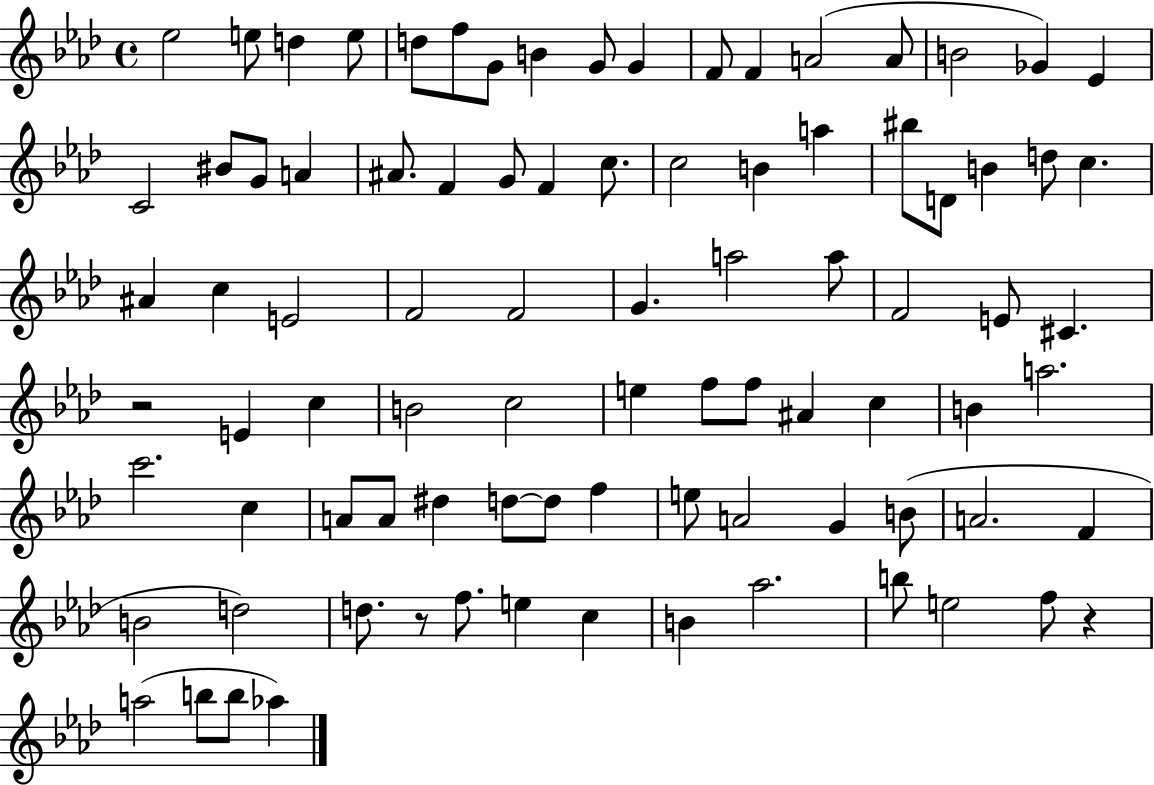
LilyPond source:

{
  \clef treble
  \time 4/4
  \defaultTimeSignature
  \key aes \major
  ees''2 e''8 d''4 e''8 | d''8 f''8 g'8 b'4 g'8 g'4 | f'8 f'4 a'2( a'8 | b'2 ges'4) ees'4 | \break c'2 bis'8 g'8 a'4 | ais'8. f'4 g'8 f'4 c''8. | c''2 b'4 a''4 | bis''8 d'8 b'4 d''8 c''4. | \break ais'4 c''4 e'2 | f'2 f'2 | g'4. a''2 a''8 | f'2 e'8 cis'4. | \break r2 e'4 c''4 | b'2 c''2 | e''4 f''8 f''8 ais'4 c''4 | b'4 a''2. | \break c'''2. c''4 | a'8 a'8 dis''4 d''8~ d''8 f''4 | e''8 a'2 g'4 b'8( | a'2. f'4 | \break b'2 d''2) | d''8. r8 f''8. e''4 c''4 | b'4 aes''2. | b''8 e''2 f''8 r4 | \break a''2( b''8 b''8 aes''4) | \bar "|."
}